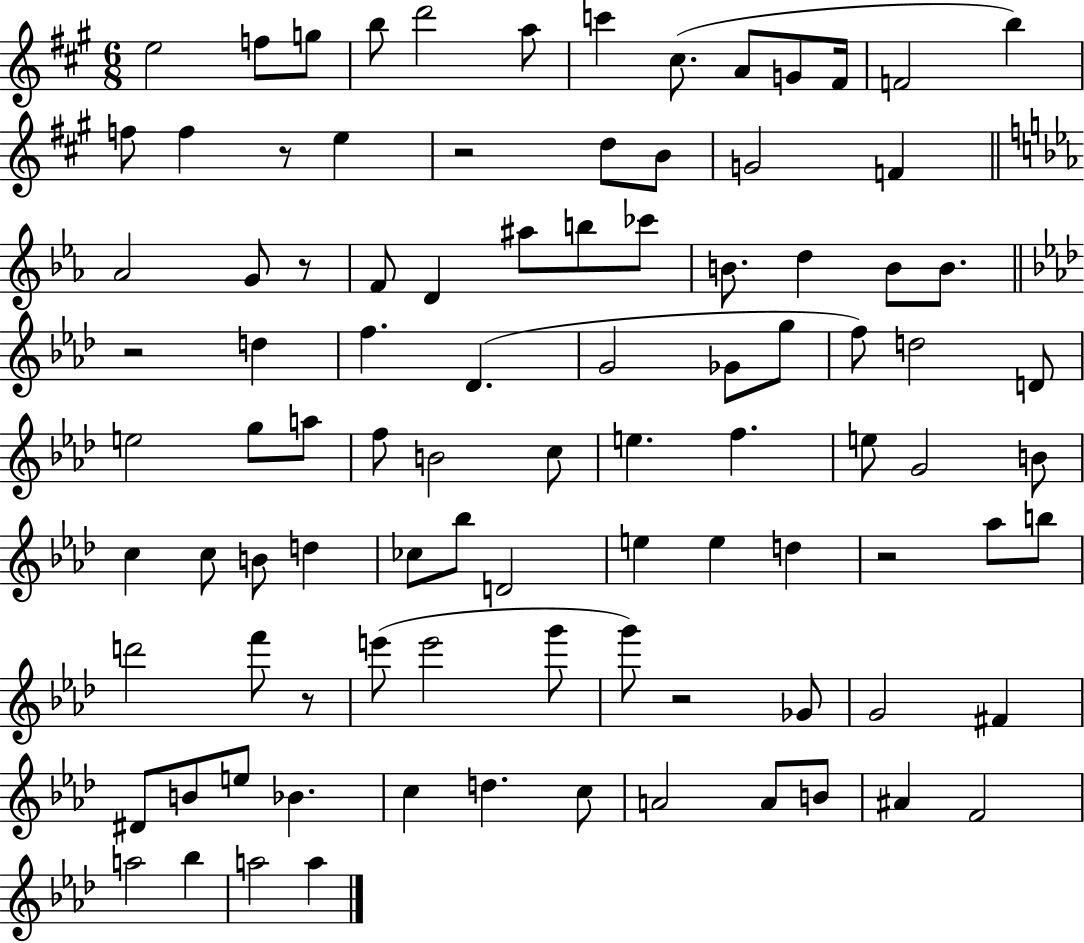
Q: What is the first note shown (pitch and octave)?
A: E5